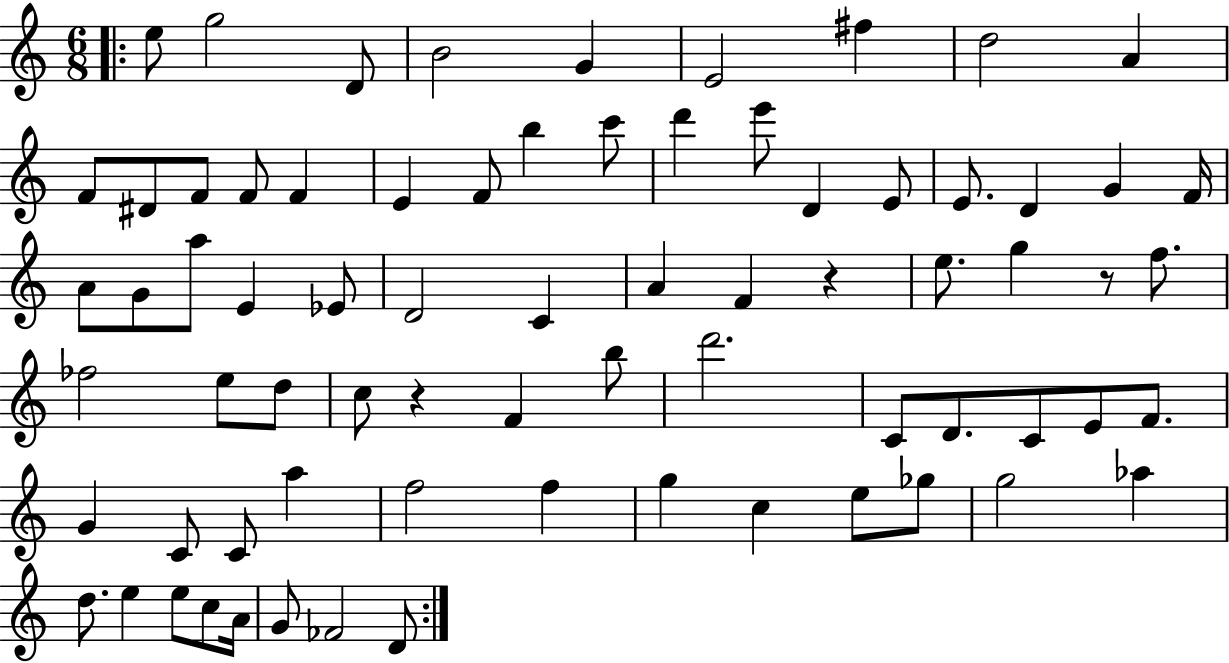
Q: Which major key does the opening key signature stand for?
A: C major